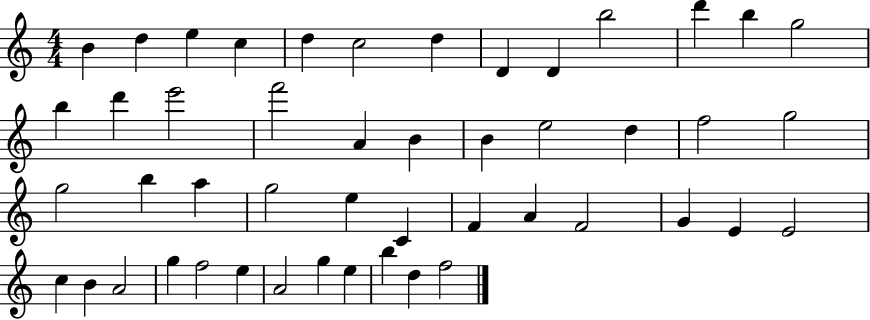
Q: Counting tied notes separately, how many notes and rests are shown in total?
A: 48